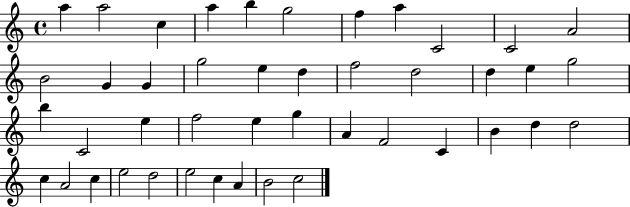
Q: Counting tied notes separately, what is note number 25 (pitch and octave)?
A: E5